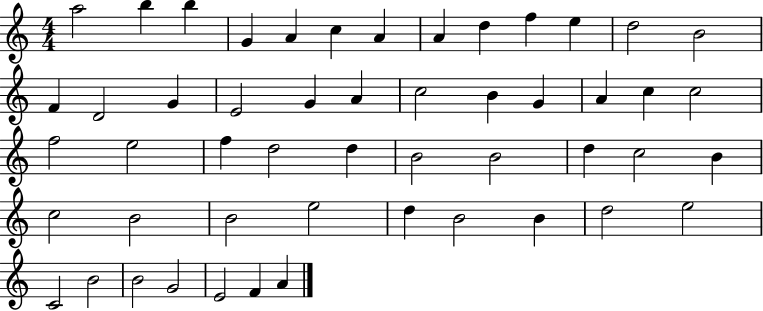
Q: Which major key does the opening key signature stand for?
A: C major